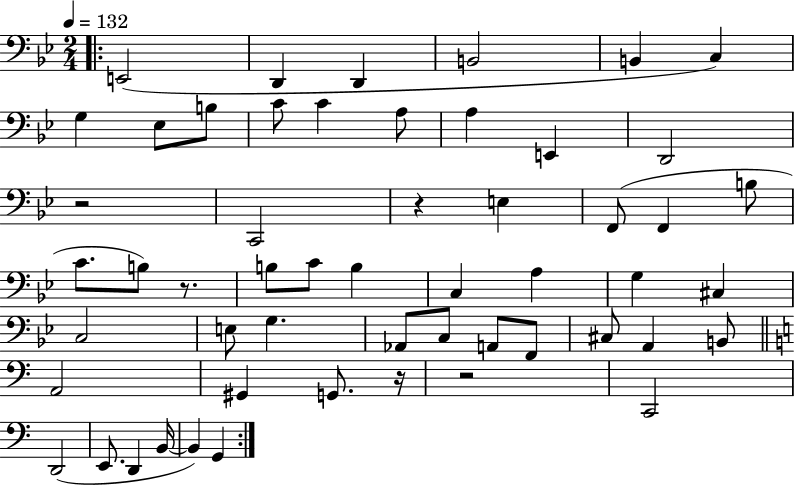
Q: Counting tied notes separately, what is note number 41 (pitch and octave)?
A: G#2